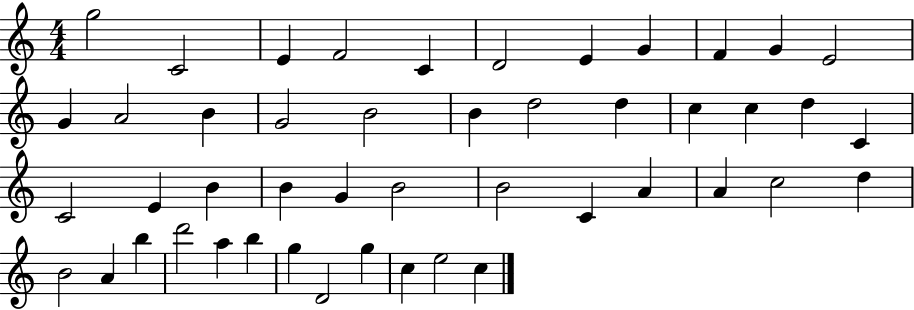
G5/h C4/h E4/q F4/h C4/q D4/h E4/q G4/q F4/q G4/q E4/h G4/q A4/h B4/q G4/h B4/h B4/q D5/h D5/q C5/q C5/q D5/q C4/q C4/h E4/q B4/q B4/q G4/q B4/h B4/h C4/q A4/q A4/q C5/h D5/q B4/h A4/q B5/q D6/h A5/q B5/q G5/q D4/h G5/q C5/q E5/h C5/q